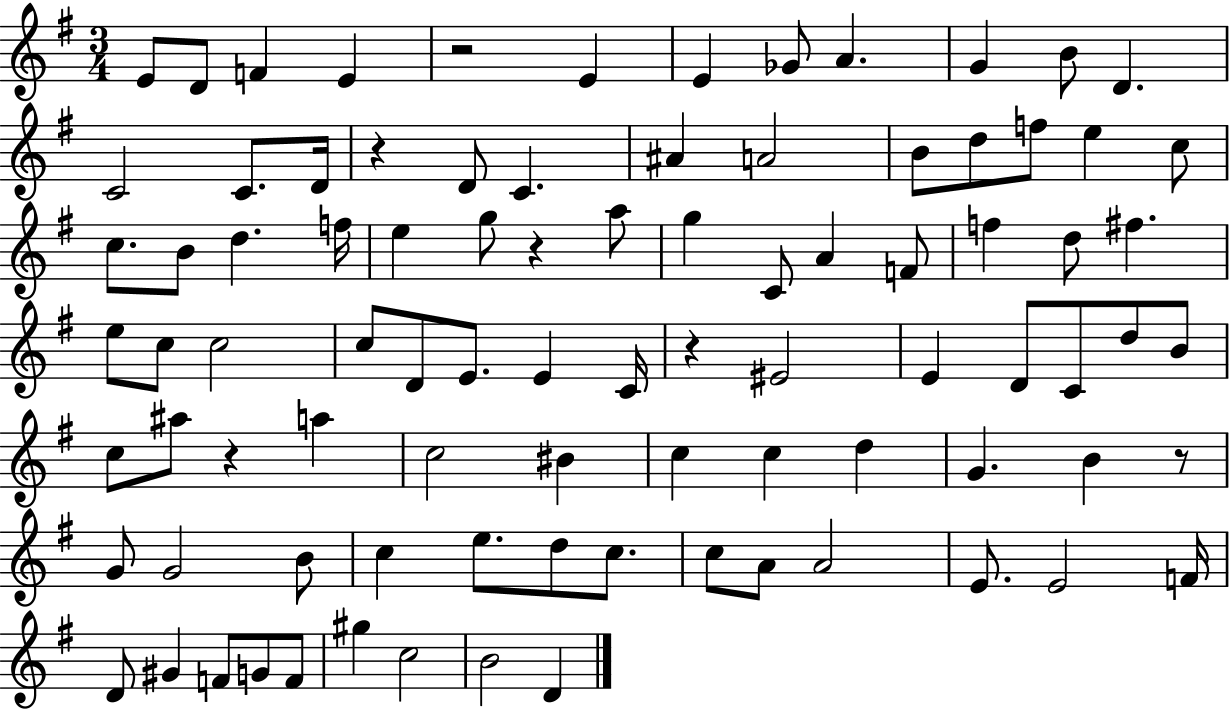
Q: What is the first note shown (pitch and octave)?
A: E4